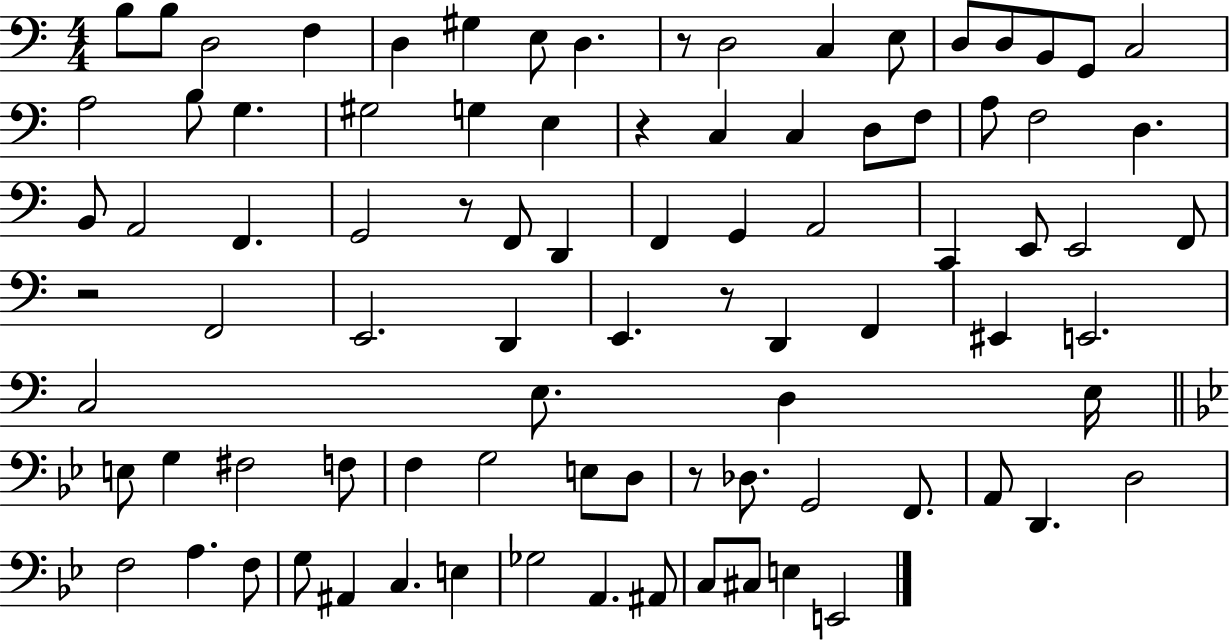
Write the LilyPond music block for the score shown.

{
  \clef bass
  \numericTimeSignature
  \time 4/4
  \key c \major
  b8 b8 d2 f4 | d4 gis4 e8 d4. | r8 d2 c4 e8 | d8 d8 b,8 g,8 c2 | \break a2 b8 g4. | gis2 g4 e4 | r4 c4 c4 d8 f8 | a8 f2 d4. | \break b,8 a,2 f,4. | g,2 r8 f,8 d,4 | f,4 g,4 a,2 | c,4 e,8 e,2 f,8 | \break r2 f,2 | e,2. d,4 | e,4. r8 d,4 f,4 | eis,4 e,2. | \break c2 e8. d4 e16 | \bar "||" \break \key bes \major e8 g4 fis2 f8 | f4 g2 e8 d8 | r8 des8. g,2 f,8. | a,8 d,4. d2 | \break f2 a4. f8 | g8 ais,4 c4. e4 | ges2 a,4. ais,8 | c8 cis8 e4 e,2 | \break \bar "|."
}